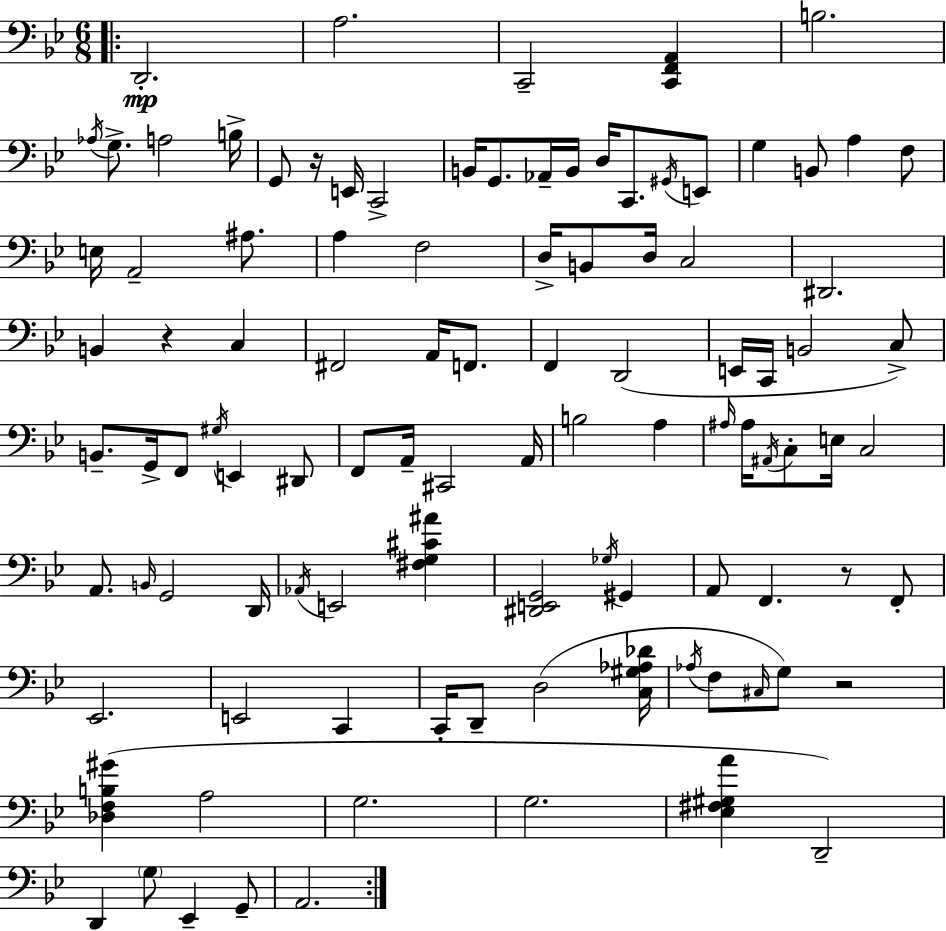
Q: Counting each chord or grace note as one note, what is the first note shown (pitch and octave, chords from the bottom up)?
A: D2